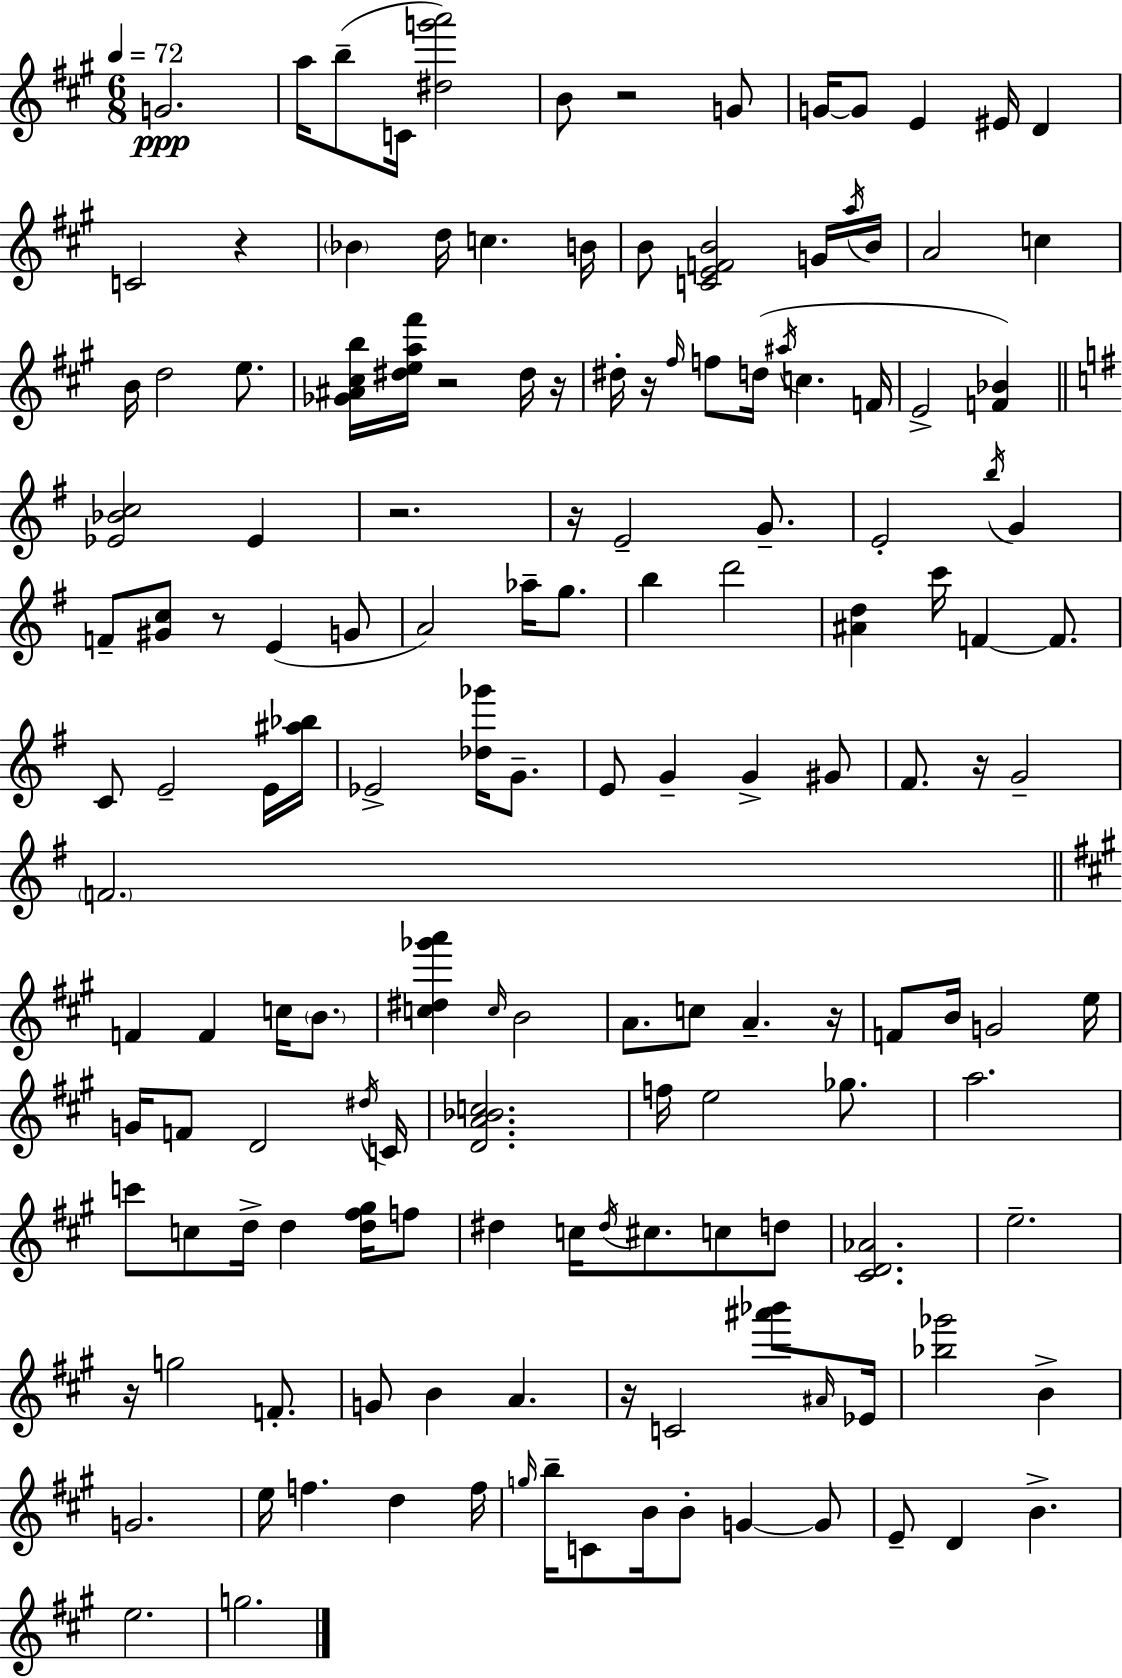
{
  \clef treble
  \numericTimeSignature
  \time 6/8
  \key a \major
  \tempo 4 = 72
  g'2.\ppp | a''16 b''8--( c'16 <dis'' g''' a'''>2) | b'8 r2 g'8 | g'16~ g'8 e'4 eis'16 d'4 | \break c'2 r4 | \parenthesize bes'4 d''16 c''4. b'16 | b'8 <c' e' f' b'>2 g'16 \acciaccatura { a''16 } b'16 | a'2 c''4 | \break b'16 d''2 e''8. | <ges' ais' cis'' b''>16 <dis'' e'' a'' fis'''>16 r2 dis''16 r16 | dis''16-. r16 \grace { fis''16 } f''8 d''16( \acciaccatura { ais''16 } c''4. f'16 | e'2-> <f' bes'>4) | \break \bar "||" \break \key g \major <ees' bes' c''>2 ees'4 | r2. | r16 e'2-- g'8.-- | e'2-. \acciaccatura { b''16 } g'4 | \break f'8-- <gis' c''>8 r8 e'4( g'8 | a'2) aes''16-- g''8. | b''4 d'''2 | <ais' d''>4 c'''16 f'4~ f'8. | \break c'8 e'2-- e'16 <ais'' bes''>16 | ees'2-> <des'' ges'''>16 g'8.-- | e'8 g'4-- g'4-> gis'8 | fis'8. r16 g'2-- | \break \parenthesize f'2. | \bar "||" \break \key a \major f'4 f'4 c''16 \parenthesize b'8. | <c'' dis'' ges''' a'''>4 \grace { c''16 } b'2 | a'8. c''8 a'4.-- r16 | f'8 b'16 g'2 e''16 | \break g'16 f'8 d'2 \acciaccatura { dis''16 } c'16 | <d' a' bes' c''>2. | f''16 e''2 ges''8. | a''2. | \break c'''8 c''8 d''16-> d''4 <d'' fis'' gis''>16 f''8 | dis''4 c''16 \acciaccatura { dis''16 } cis''8. c''8 d''8 | <cis' d' aes'>2. | e''2.-- | \break r16 g''2 f'8.-. | g'8 b'4 a'4. | r16 c'2 <ais''' bes'''>8 \grace { ais'16 } ees'16 | <bes'' ges'''>2 b'4-> | \break g'2. | e''16 f''4. d''4 f''16 | \grace { g''16 } b''16-- c'8 b'16 b'8-. g'4~ g'8 | e'8-- d'4 b'4.-> | \break e''2. | g''2. | \bar "|."
}